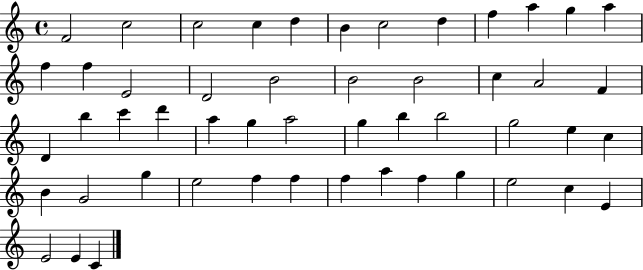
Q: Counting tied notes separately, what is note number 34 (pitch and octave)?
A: E5